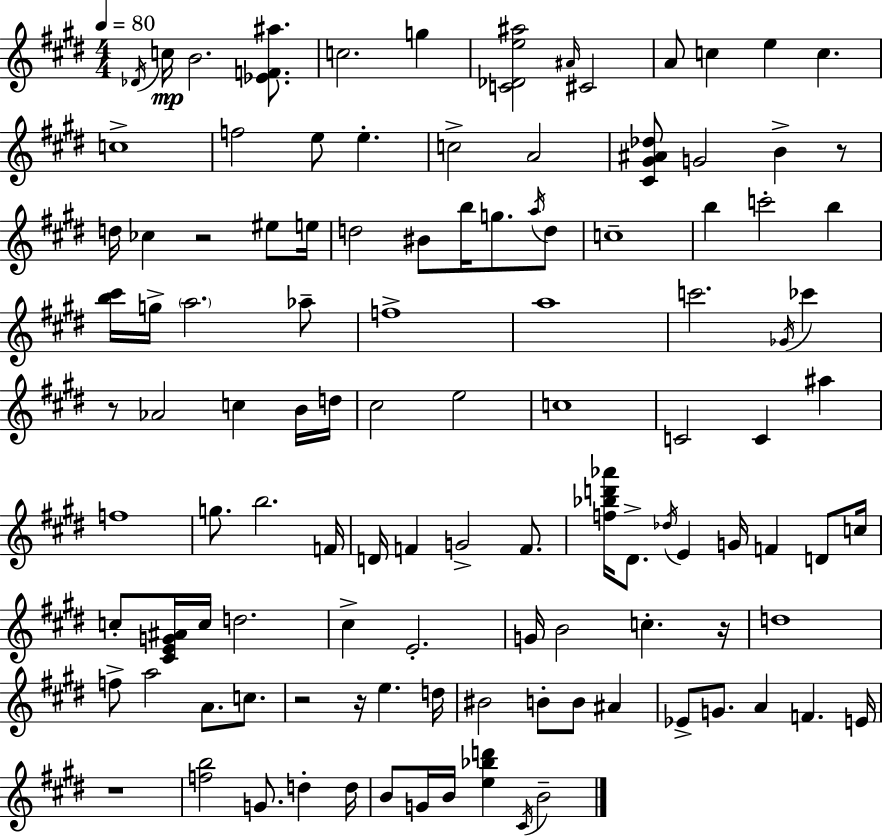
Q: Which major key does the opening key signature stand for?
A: E major